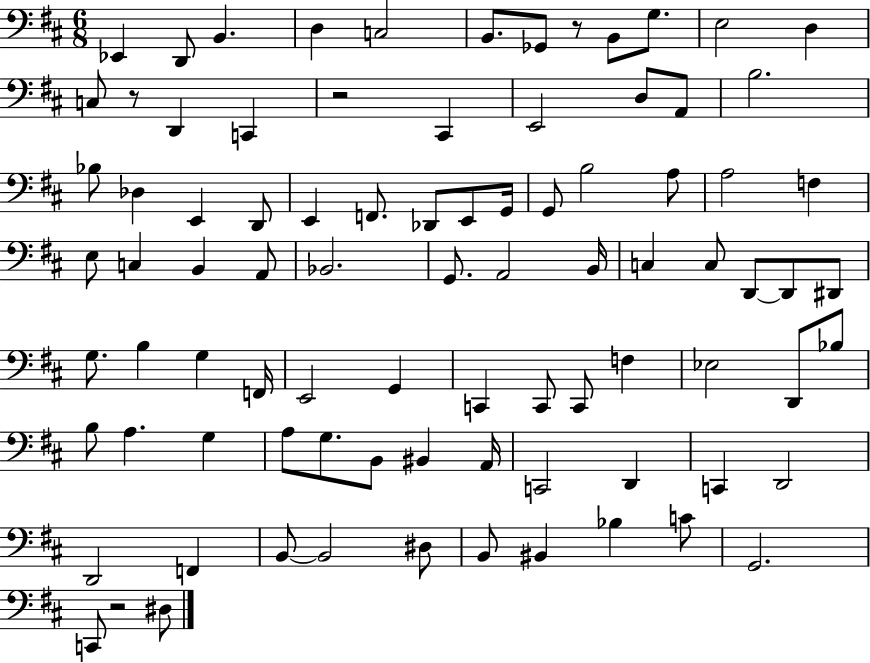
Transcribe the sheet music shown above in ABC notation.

X:1
T:
M:6/8
L:1/8
K:D clef=bass
_E,,2 D,, B,,3 | D,2 =C,4 | B,,3/2 _G,, z B,, =G,3/2 | E,4 D,2 |
=C, z D,,2 =C,,2 | z4 C,,2 | E,,4 D, A,, | B,6 |
_B, _D,2 E,,2 =D,, | E,,2 =F,,3/2 _D,, E,, G,,/2 | G,, B,4 A, | A,4 =F,2 |
E, =C,2 B,,2 A,, | _B,,6 | G,,3/2 A,,4 B,,/2 | =C,2 =C, D,,- D,, ^D,, |
G,3/2 B,2 G,2 =F,,/2 | E,,4 G,,2 | =C,,2 =C,, =C,, =F,2 | _E,4 D,, _B, |
B, A,3 G,2 | A, G,3/2 B,, ^B,,2 A,,/2 | =C,,4 D,,2 | =C,,2 D,,4 |
D,,4 =F,,2 | B,,- B,,4 ^D, | B,, ^B,,2 _B,2 =C | G,,6 |
=C,, z4 ^D, |]